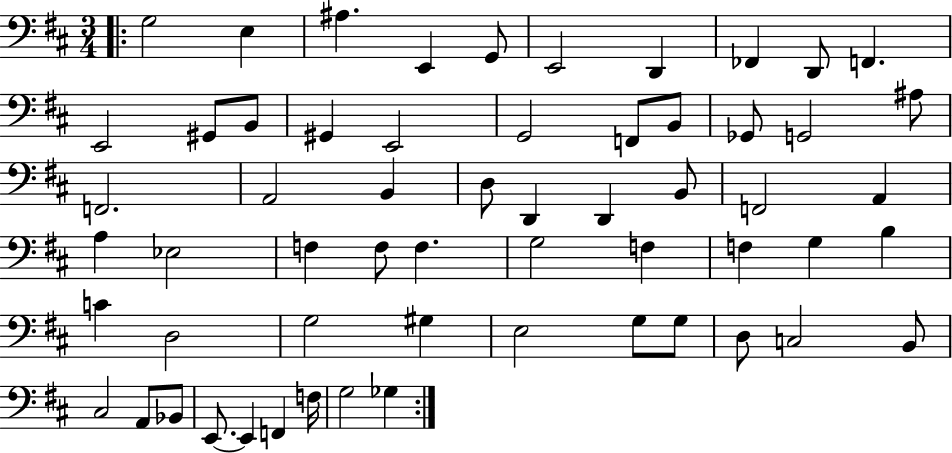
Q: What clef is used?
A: bass